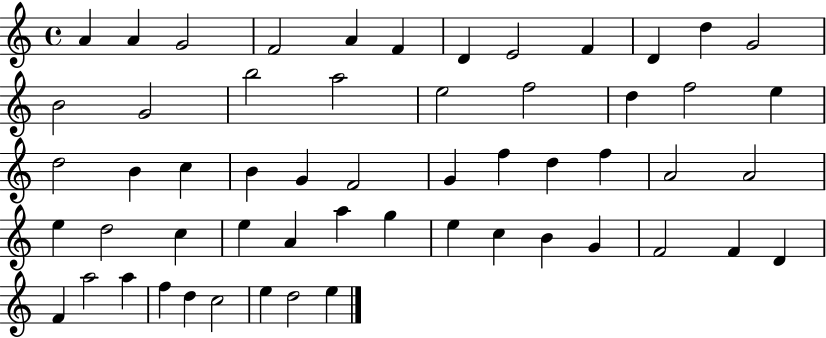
X:1
T:
M:C
L:1/8
K:C
A2 A2 G4 | F4 A2 F2 | D2 E4 F2 | D2 d2 G4 |
B4 G4 | b4 a4 | e4 f4 | d2 f4 e2 |
d4 B2 c2 | B2 G2 F4 | G2 f2 d2 f2 | A4 A4 |
e2 d4 c2 | e2 A2 a2 g2 | e2 c2 B2 G2 | F4 F2 D2 |
F2 a4 a2 | f2 d2 c4 | e2 d4 e2 |]